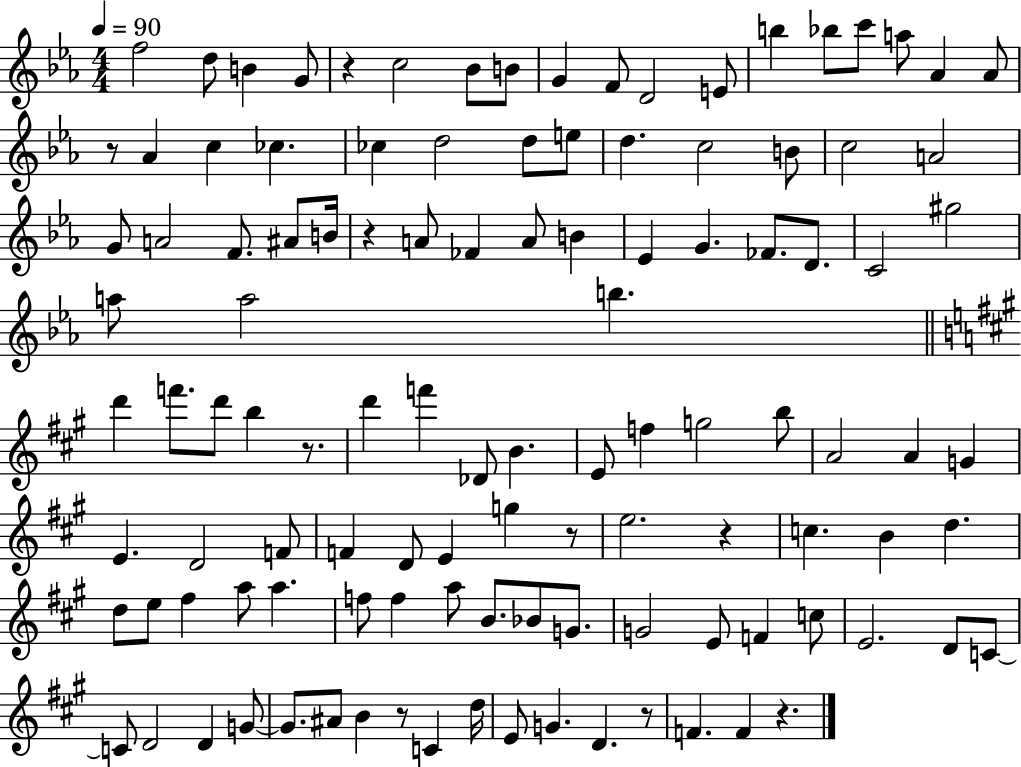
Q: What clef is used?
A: treble